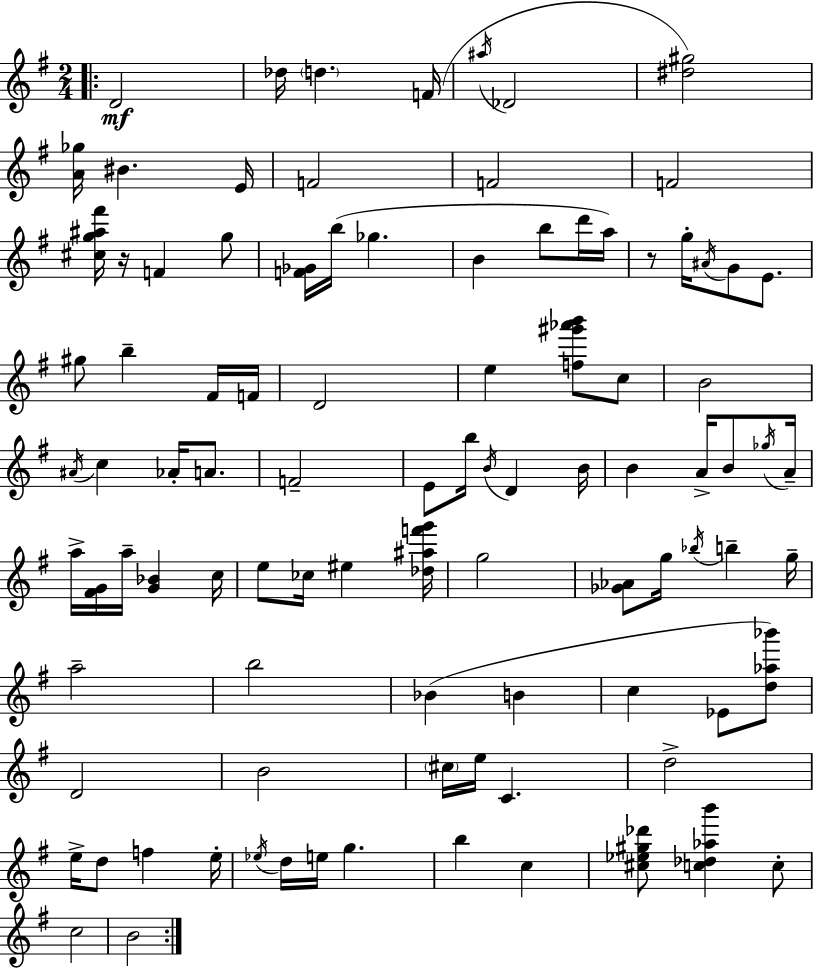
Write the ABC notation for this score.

X:1
T:
M:2/4
L:1/8
K:Em
|: !mf!D4 | _d/2 =d3 (=F/2 | {/^a/2} _D4 | [^d^g]4) |
[A_g]/2 ^B3 E/2 | =F4 | =F4 | =F4 |
[^cg^af']/2 z/2 =F2 g | [=F_G]/2 (b/2 _g3 | B2 b d'/2 a/2) | z .g/2 {/^A/2} G E3/2 |
^g !tenuto!b2 F/2 =F/2 | D4 | e2 [=f^g'_a'b'] c | B4 |
{/^A/2} c2 ._A/2 =A3/2 | !tenuto!=F4 | E b/2 {/B/2} D2 B/2 | B2 !accent!A/2 B {/_g/2} !tenuto!A/2 |
!accent!a/2 [FG]/2 !tenuto!a/2 [G_B]2 c/2 | e _c/2 ^e2 [_d^a=f'g']/2 | g4 | [_G_A] =g/2 {/_b/2} !tenuto!=b2 !tenuto!=g/2 |
!tenuto!a4 | b4 | (_B2 =B2 | c2 _E [d_a_b']) |
D4 | B4 | ^c/2 e/2 =C3 | !accent!d4 |
!accent!e/2 d =f2 .e/2 | {/_e/2} d/2 =e/2 g3 | b2 c2 | [^c_e^g_d'] [=c_d_ab']2 .=c |
c4 | B4 :|